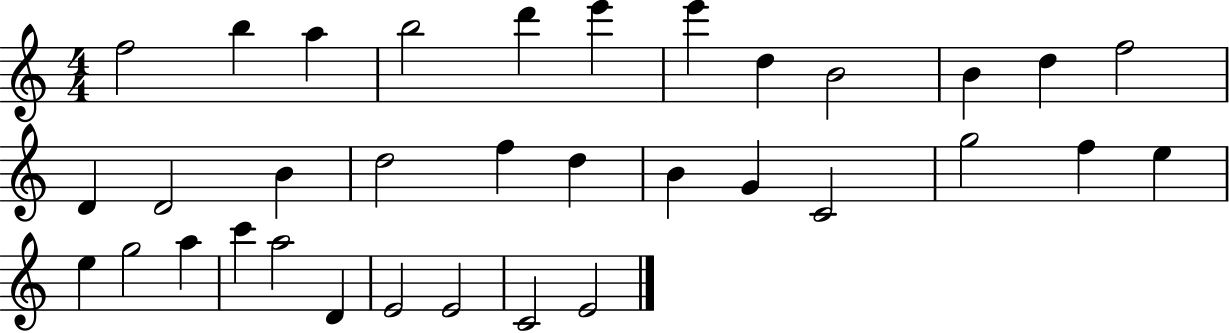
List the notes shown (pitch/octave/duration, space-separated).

F5/h B5/q A5/q B5/h D6/q E6/q E6/q D5/q B4/h B4/q D5/q F5/h D4/q D4/h B4/q D5/h F5/q D5/q B4/q G4/q C4/h G5/h F5/q E5/q E5/q G5/h A5/q C6/q A5/h D4/q E4/h E4/h C4/h E4/h